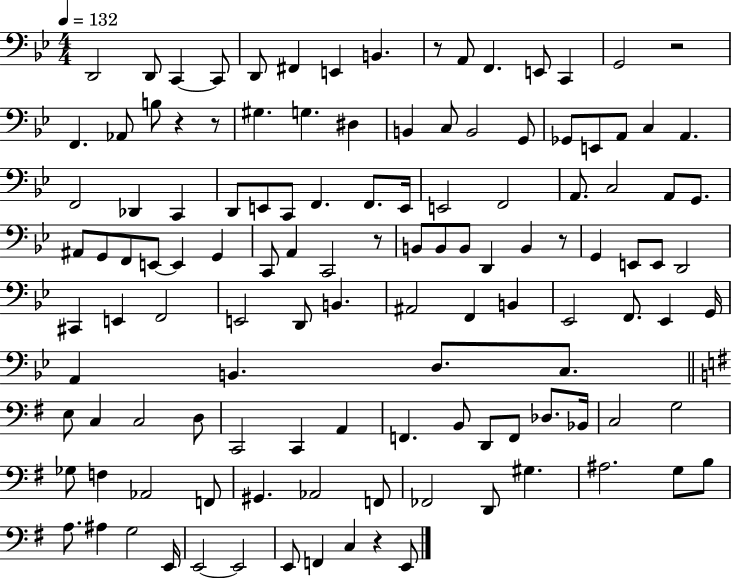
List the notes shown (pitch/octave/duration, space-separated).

D2/h D2/e C2/q C2/e D2/e F#2/q E2/q B2/q. R/e A2/e F2/q. E2/e C2/q G2/h R/h F2/q. Ab2/e B3/e R/q R/e G#3/q. G3/q. D#3/q B2/q C3/e B2/h G2/e Gb2/e E2/e A2/e C3/q A2/q. F2/h Db2/q C2/q D2/e E2/e C2/e F2/q. F2/e. E2/s E2/h F2/h A2/e. C3/h A2/e G2/e. A#2/e G2/e F2/e E2/e E2/q G2/q C2/e A2/q C2/h R/e B2/e B2/e B2/e D2/q B2/q R/e G2/q E2/e E2/e D2/h C#2/q E2/q F2/h E2/h D2/e B2/q. A#2/h F2/q B2/q Eb2/h F2/e. Eb2/q G2/s A2/q B2/q. D3/e. C3/e. E3/e C3/q C3/h D3/e C2/h C2/q A2/q F2/q. B2/e D2/e F2/e Db3/e. Bb2/s C3/h G3/h Gb3/e F3/q Ab2/h F2/e G#2/q. Ab2/h F2/e Fb2/h D2/e G#3/q. A#3/h. G3/e B3/e A3/e. A#3/q G3/h E2/s E2/h E2/h E2/e F2/q C3/q R/q E2/e